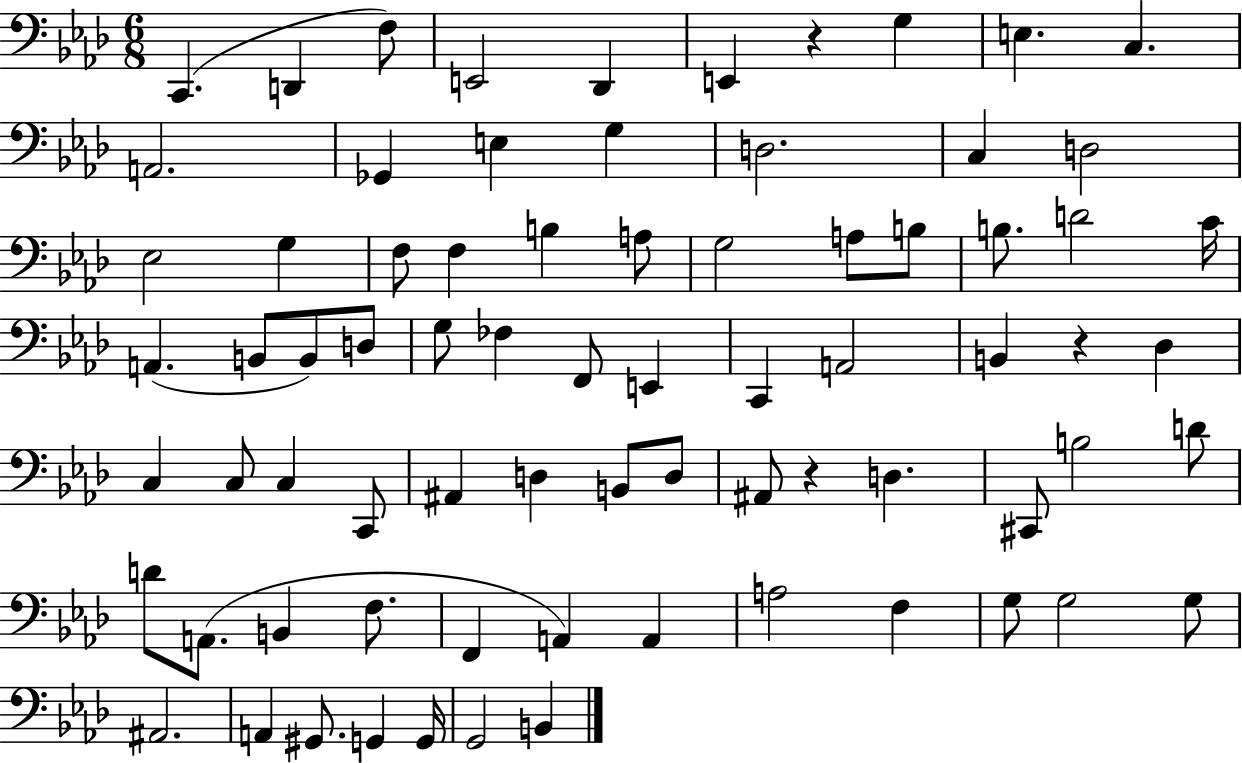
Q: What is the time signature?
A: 6/8